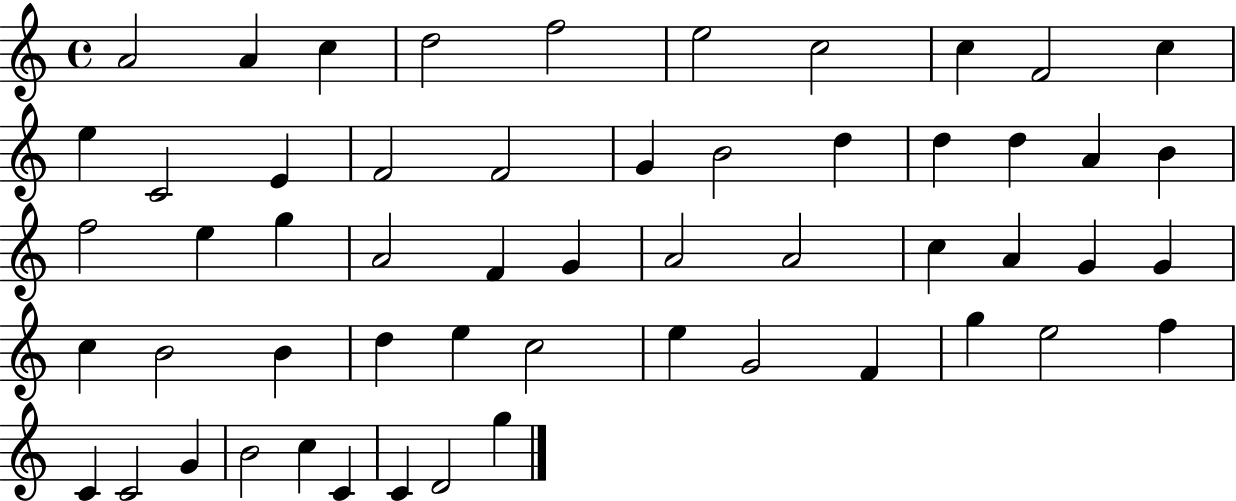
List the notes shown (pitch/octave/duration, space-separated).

A4/h A4/q C5/q D5/h F5/h E5/h C5/h C5/q F4/h C5/q E5/q C4/h E4/q F4/h F4/h G4/q B4/h D5/q D5/q D5/q A4/q B4/q F5/h E5/q G5/q A4/h F4/q G4/q A4/h A4/h C5/q A4/q G4/q G4/q C5/q B4/h B4/q D5/q E5/q C5/h E5/q G4/h F4/q G5/q E5/h F5/q C4/q C4/h G4/q B4/h C5/q C4/q C4/q D4/h G5/q